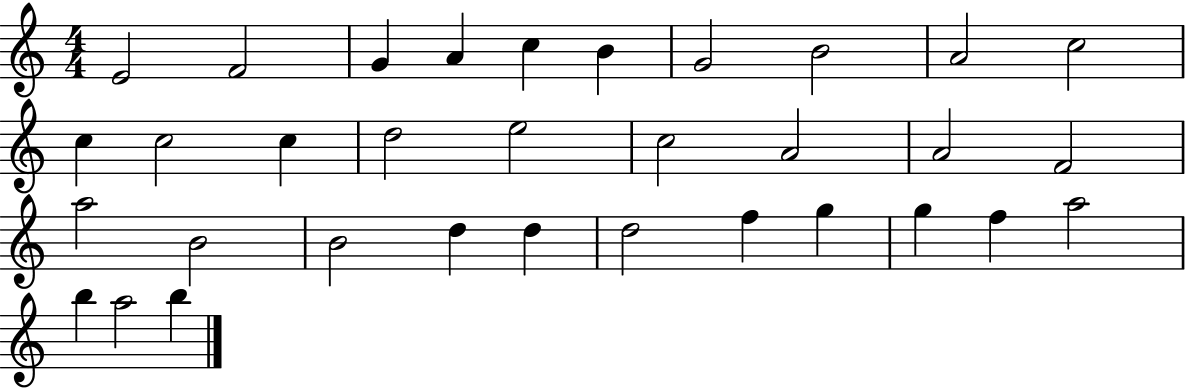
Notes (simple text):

E4/h F4/h G4/q A4/q C5/q B4/q G4/h B4/h A4/h C5/h C5/q C5/h C5/q D5/h E5/h C5/h A4/h A4/h F4/h A5/h B4/h B4/h D5/q D5/q D5/h F5/q G5/q G5/q F5/q A5/h B5/q A5/h B5/q